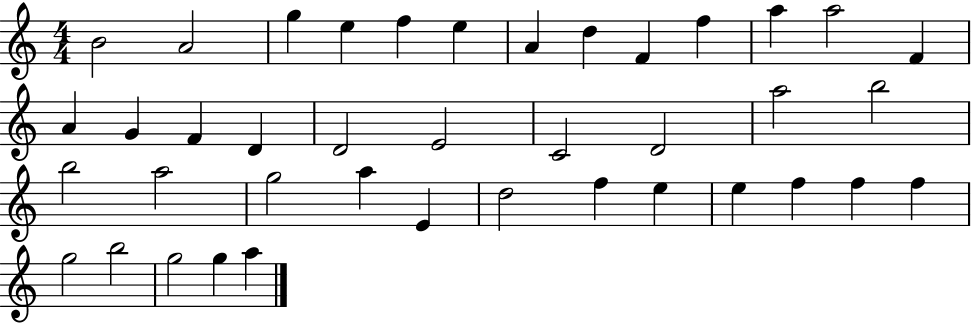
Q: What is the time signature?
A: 4/4